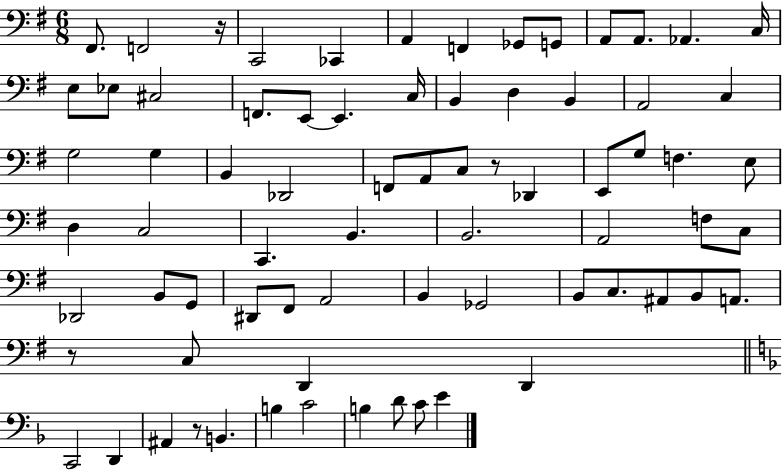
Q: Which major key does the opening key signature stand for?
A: G major